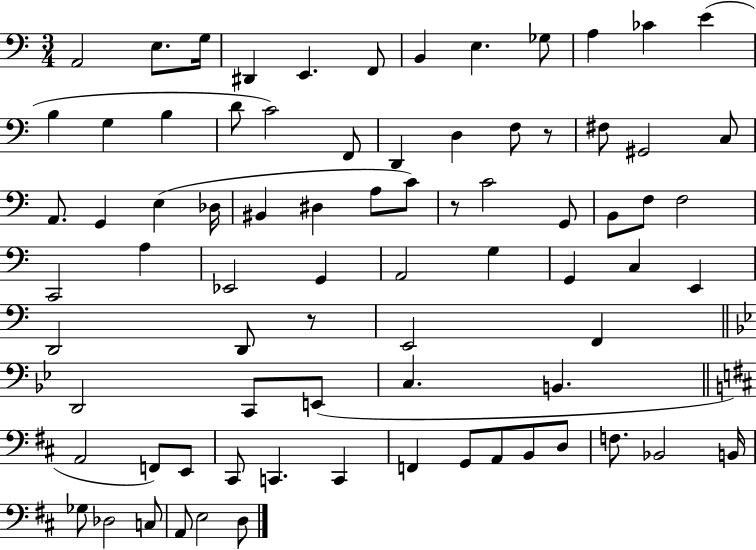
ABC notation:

X:1
T:
M:3/4
L:1/8
K:C clef=bass
A,,4 E,3/2 G,/2 | ^D,,2 E,,3 F,, | B,,2 E,3 _G, | A,2 _C2 (E2 |
B,2 G,2 B,2 | D C4) F,, | D,,2 D,2 F, z | ^F, ^G,,4 C, |
A,,3/2 G,,2 (E,2 _D,/2 | ^B,,2 ^D,2 A, C) | z C4 G,, | B,, F, F,4 |
C,,4 A,2 | _E,,4 G,,2 | A,,4 G,2 | G,,2 C,2 E,,2 |
D,,4 D,, z | E,,4 F,,2 ||
K:Gm clef=bass
D,,4 C,, (=E,, | C,3 =B,,3 ||
K:D clef=bass
A,,4 =F,,) E,, | C,, =C,,3 =C,,2 | =F,,2 G,, A,, B,, D, | =F,3/2 _B,,4 =B,,/2 |
_G, _D,4 =C, | A,, E,4 D, |]